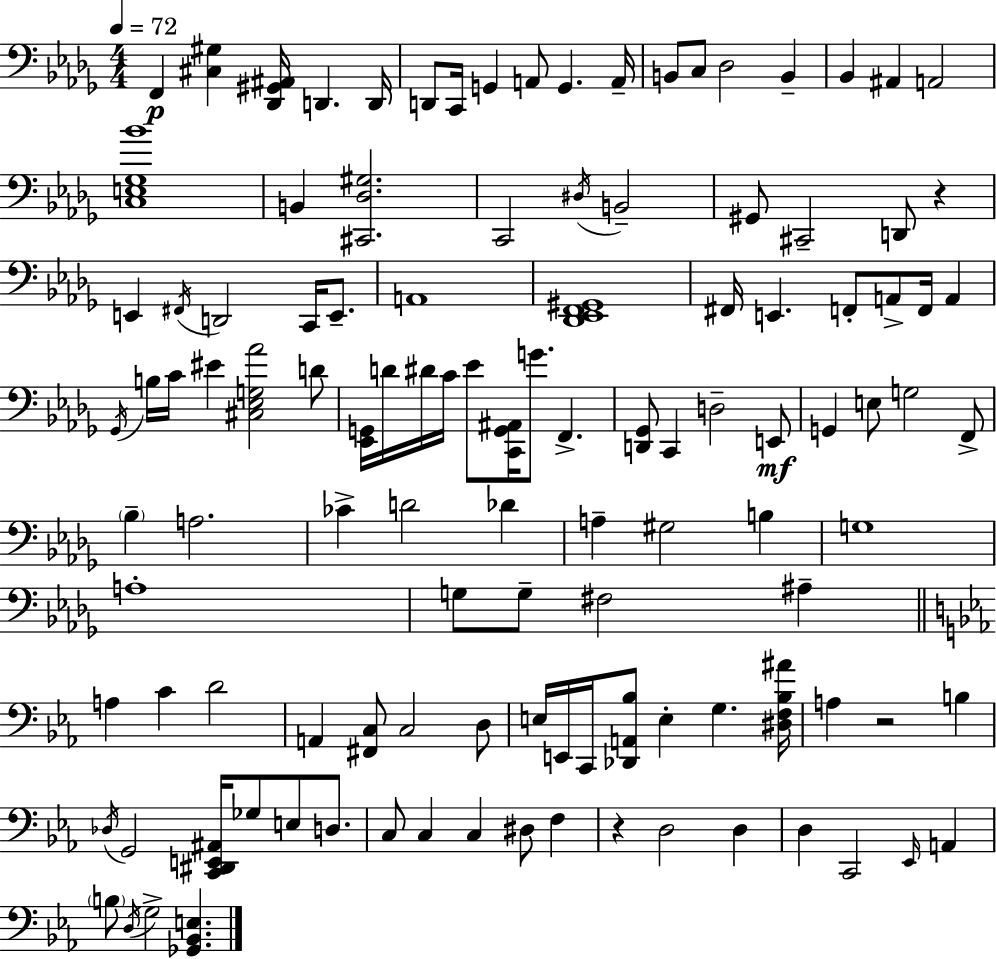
{
  \clef bass
  \numericTimeSignature
  \time 4/4
  \key bes \minor
  \tempo 4 = 72
  f,4\p <cis gis>4 <des, gis, ais,>16 d,4. d,16 | d,8 c,16 g,4 a,8 g,4. a,16-- | b,8 c8 des2 b,4-- | bes,4 ais,4 a,2 | \break <c e ges bes'>1 | b,4 <cis, des gis>2. | c,2 \acciaccatura { dis16 } b,2-- | gis,8 cis,2-- d,8 r4 | \break e,4 \acciaccatura { fis,16 } d,2 c,16 e,8.-- | a,1 | <des, ees, f, gis,>1 | fis,16 e,4. f,8-. a,8-> f,16 a,4 | \break \acciaccatura { ges,16 } b16 c'16 eis'4 <cis ees g aes'>2 d'8 | <ees, g,>16 d'16 dis'16 c'16 ees'8 <c, g, ais,>16 g'8. f,4.-> | <d, ges,>8 c,4 d2-- e,8\mf | g,4 e8 g2 f,8-> | \break \parenthesize bes4-- a2. | ces'4-> d'2 des'4 | a4-- gis2 b4 | g1 | \break a1-. | g8 g8-- fis2 ais4-- | \bar "||" \break \key c \minor a4 c'4 d'2 | a,4 <fis, c>8 c2 d8 | e16 e,16 c,16 <des, a, bes>8 e4-. g4. <dis f bes ais'>16 | a4 r2 b4 | \break \acciaccatura { des16 } g,2 <c, dis, e, ais,>16 ges8 e8 d8. | c8 c4 c4 dis8 f4 | r4 d2 d4 | d4 c,2 \grace { ees,16 } a,4 | \break \parenthesize b8 \acciaccatura { d16 } g2-> <ges, bes, e>4. | \bar "|."
}